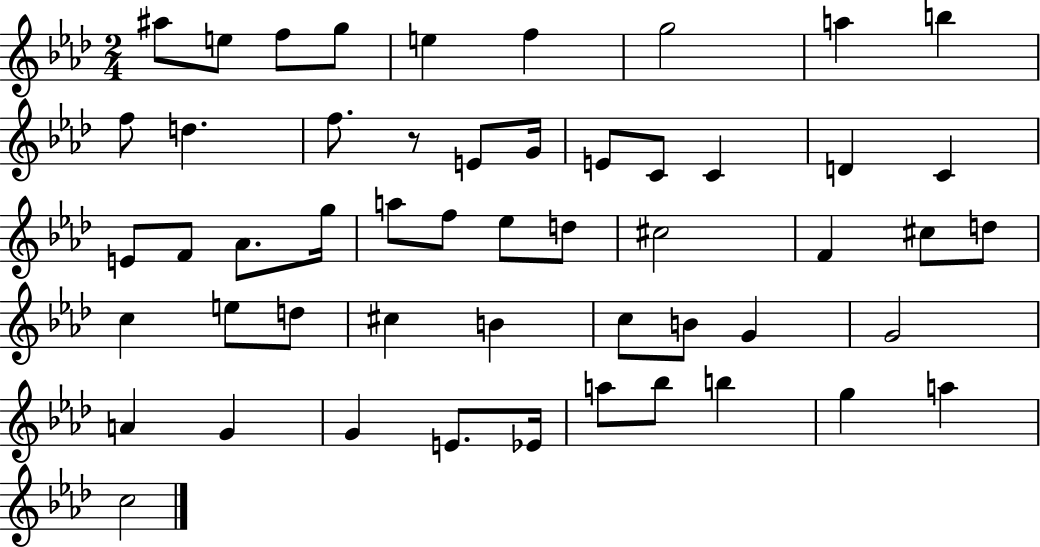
{
  \clef treble
  \numericTimeSignature
  \time 2/4
  \key aes \major
  ais''8 e''8 f''8 g''8 | e''4 f''4 | g''2 | a''4 b''4 | \break f''8 d''4. | f''8. r8 e'8 g'16 | e'8 c'8 c'4 | d'4 c'4 | \break e'8 f'8 aes'8. g''16 | a''8 f''8 ees''8 d''8 | cis''2 | f'4 cis''8 d''8 | \break c''4 e''8 d''8 | cis''4 b'4 | c''8 b'8 g'4 | g'2 | \break a'4 g'4 | g'4 e'8. ees'16 | a''8 bes''8 b''4 | g''4 a''4 | \break c''2 | \bar "|."
}